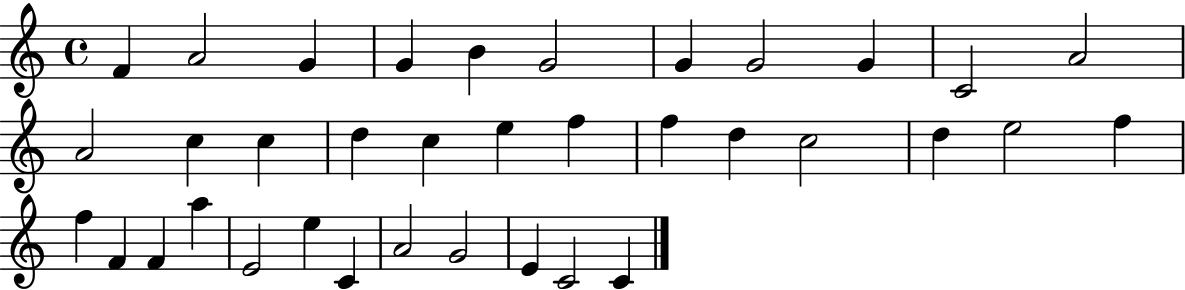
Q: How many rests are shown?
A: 0